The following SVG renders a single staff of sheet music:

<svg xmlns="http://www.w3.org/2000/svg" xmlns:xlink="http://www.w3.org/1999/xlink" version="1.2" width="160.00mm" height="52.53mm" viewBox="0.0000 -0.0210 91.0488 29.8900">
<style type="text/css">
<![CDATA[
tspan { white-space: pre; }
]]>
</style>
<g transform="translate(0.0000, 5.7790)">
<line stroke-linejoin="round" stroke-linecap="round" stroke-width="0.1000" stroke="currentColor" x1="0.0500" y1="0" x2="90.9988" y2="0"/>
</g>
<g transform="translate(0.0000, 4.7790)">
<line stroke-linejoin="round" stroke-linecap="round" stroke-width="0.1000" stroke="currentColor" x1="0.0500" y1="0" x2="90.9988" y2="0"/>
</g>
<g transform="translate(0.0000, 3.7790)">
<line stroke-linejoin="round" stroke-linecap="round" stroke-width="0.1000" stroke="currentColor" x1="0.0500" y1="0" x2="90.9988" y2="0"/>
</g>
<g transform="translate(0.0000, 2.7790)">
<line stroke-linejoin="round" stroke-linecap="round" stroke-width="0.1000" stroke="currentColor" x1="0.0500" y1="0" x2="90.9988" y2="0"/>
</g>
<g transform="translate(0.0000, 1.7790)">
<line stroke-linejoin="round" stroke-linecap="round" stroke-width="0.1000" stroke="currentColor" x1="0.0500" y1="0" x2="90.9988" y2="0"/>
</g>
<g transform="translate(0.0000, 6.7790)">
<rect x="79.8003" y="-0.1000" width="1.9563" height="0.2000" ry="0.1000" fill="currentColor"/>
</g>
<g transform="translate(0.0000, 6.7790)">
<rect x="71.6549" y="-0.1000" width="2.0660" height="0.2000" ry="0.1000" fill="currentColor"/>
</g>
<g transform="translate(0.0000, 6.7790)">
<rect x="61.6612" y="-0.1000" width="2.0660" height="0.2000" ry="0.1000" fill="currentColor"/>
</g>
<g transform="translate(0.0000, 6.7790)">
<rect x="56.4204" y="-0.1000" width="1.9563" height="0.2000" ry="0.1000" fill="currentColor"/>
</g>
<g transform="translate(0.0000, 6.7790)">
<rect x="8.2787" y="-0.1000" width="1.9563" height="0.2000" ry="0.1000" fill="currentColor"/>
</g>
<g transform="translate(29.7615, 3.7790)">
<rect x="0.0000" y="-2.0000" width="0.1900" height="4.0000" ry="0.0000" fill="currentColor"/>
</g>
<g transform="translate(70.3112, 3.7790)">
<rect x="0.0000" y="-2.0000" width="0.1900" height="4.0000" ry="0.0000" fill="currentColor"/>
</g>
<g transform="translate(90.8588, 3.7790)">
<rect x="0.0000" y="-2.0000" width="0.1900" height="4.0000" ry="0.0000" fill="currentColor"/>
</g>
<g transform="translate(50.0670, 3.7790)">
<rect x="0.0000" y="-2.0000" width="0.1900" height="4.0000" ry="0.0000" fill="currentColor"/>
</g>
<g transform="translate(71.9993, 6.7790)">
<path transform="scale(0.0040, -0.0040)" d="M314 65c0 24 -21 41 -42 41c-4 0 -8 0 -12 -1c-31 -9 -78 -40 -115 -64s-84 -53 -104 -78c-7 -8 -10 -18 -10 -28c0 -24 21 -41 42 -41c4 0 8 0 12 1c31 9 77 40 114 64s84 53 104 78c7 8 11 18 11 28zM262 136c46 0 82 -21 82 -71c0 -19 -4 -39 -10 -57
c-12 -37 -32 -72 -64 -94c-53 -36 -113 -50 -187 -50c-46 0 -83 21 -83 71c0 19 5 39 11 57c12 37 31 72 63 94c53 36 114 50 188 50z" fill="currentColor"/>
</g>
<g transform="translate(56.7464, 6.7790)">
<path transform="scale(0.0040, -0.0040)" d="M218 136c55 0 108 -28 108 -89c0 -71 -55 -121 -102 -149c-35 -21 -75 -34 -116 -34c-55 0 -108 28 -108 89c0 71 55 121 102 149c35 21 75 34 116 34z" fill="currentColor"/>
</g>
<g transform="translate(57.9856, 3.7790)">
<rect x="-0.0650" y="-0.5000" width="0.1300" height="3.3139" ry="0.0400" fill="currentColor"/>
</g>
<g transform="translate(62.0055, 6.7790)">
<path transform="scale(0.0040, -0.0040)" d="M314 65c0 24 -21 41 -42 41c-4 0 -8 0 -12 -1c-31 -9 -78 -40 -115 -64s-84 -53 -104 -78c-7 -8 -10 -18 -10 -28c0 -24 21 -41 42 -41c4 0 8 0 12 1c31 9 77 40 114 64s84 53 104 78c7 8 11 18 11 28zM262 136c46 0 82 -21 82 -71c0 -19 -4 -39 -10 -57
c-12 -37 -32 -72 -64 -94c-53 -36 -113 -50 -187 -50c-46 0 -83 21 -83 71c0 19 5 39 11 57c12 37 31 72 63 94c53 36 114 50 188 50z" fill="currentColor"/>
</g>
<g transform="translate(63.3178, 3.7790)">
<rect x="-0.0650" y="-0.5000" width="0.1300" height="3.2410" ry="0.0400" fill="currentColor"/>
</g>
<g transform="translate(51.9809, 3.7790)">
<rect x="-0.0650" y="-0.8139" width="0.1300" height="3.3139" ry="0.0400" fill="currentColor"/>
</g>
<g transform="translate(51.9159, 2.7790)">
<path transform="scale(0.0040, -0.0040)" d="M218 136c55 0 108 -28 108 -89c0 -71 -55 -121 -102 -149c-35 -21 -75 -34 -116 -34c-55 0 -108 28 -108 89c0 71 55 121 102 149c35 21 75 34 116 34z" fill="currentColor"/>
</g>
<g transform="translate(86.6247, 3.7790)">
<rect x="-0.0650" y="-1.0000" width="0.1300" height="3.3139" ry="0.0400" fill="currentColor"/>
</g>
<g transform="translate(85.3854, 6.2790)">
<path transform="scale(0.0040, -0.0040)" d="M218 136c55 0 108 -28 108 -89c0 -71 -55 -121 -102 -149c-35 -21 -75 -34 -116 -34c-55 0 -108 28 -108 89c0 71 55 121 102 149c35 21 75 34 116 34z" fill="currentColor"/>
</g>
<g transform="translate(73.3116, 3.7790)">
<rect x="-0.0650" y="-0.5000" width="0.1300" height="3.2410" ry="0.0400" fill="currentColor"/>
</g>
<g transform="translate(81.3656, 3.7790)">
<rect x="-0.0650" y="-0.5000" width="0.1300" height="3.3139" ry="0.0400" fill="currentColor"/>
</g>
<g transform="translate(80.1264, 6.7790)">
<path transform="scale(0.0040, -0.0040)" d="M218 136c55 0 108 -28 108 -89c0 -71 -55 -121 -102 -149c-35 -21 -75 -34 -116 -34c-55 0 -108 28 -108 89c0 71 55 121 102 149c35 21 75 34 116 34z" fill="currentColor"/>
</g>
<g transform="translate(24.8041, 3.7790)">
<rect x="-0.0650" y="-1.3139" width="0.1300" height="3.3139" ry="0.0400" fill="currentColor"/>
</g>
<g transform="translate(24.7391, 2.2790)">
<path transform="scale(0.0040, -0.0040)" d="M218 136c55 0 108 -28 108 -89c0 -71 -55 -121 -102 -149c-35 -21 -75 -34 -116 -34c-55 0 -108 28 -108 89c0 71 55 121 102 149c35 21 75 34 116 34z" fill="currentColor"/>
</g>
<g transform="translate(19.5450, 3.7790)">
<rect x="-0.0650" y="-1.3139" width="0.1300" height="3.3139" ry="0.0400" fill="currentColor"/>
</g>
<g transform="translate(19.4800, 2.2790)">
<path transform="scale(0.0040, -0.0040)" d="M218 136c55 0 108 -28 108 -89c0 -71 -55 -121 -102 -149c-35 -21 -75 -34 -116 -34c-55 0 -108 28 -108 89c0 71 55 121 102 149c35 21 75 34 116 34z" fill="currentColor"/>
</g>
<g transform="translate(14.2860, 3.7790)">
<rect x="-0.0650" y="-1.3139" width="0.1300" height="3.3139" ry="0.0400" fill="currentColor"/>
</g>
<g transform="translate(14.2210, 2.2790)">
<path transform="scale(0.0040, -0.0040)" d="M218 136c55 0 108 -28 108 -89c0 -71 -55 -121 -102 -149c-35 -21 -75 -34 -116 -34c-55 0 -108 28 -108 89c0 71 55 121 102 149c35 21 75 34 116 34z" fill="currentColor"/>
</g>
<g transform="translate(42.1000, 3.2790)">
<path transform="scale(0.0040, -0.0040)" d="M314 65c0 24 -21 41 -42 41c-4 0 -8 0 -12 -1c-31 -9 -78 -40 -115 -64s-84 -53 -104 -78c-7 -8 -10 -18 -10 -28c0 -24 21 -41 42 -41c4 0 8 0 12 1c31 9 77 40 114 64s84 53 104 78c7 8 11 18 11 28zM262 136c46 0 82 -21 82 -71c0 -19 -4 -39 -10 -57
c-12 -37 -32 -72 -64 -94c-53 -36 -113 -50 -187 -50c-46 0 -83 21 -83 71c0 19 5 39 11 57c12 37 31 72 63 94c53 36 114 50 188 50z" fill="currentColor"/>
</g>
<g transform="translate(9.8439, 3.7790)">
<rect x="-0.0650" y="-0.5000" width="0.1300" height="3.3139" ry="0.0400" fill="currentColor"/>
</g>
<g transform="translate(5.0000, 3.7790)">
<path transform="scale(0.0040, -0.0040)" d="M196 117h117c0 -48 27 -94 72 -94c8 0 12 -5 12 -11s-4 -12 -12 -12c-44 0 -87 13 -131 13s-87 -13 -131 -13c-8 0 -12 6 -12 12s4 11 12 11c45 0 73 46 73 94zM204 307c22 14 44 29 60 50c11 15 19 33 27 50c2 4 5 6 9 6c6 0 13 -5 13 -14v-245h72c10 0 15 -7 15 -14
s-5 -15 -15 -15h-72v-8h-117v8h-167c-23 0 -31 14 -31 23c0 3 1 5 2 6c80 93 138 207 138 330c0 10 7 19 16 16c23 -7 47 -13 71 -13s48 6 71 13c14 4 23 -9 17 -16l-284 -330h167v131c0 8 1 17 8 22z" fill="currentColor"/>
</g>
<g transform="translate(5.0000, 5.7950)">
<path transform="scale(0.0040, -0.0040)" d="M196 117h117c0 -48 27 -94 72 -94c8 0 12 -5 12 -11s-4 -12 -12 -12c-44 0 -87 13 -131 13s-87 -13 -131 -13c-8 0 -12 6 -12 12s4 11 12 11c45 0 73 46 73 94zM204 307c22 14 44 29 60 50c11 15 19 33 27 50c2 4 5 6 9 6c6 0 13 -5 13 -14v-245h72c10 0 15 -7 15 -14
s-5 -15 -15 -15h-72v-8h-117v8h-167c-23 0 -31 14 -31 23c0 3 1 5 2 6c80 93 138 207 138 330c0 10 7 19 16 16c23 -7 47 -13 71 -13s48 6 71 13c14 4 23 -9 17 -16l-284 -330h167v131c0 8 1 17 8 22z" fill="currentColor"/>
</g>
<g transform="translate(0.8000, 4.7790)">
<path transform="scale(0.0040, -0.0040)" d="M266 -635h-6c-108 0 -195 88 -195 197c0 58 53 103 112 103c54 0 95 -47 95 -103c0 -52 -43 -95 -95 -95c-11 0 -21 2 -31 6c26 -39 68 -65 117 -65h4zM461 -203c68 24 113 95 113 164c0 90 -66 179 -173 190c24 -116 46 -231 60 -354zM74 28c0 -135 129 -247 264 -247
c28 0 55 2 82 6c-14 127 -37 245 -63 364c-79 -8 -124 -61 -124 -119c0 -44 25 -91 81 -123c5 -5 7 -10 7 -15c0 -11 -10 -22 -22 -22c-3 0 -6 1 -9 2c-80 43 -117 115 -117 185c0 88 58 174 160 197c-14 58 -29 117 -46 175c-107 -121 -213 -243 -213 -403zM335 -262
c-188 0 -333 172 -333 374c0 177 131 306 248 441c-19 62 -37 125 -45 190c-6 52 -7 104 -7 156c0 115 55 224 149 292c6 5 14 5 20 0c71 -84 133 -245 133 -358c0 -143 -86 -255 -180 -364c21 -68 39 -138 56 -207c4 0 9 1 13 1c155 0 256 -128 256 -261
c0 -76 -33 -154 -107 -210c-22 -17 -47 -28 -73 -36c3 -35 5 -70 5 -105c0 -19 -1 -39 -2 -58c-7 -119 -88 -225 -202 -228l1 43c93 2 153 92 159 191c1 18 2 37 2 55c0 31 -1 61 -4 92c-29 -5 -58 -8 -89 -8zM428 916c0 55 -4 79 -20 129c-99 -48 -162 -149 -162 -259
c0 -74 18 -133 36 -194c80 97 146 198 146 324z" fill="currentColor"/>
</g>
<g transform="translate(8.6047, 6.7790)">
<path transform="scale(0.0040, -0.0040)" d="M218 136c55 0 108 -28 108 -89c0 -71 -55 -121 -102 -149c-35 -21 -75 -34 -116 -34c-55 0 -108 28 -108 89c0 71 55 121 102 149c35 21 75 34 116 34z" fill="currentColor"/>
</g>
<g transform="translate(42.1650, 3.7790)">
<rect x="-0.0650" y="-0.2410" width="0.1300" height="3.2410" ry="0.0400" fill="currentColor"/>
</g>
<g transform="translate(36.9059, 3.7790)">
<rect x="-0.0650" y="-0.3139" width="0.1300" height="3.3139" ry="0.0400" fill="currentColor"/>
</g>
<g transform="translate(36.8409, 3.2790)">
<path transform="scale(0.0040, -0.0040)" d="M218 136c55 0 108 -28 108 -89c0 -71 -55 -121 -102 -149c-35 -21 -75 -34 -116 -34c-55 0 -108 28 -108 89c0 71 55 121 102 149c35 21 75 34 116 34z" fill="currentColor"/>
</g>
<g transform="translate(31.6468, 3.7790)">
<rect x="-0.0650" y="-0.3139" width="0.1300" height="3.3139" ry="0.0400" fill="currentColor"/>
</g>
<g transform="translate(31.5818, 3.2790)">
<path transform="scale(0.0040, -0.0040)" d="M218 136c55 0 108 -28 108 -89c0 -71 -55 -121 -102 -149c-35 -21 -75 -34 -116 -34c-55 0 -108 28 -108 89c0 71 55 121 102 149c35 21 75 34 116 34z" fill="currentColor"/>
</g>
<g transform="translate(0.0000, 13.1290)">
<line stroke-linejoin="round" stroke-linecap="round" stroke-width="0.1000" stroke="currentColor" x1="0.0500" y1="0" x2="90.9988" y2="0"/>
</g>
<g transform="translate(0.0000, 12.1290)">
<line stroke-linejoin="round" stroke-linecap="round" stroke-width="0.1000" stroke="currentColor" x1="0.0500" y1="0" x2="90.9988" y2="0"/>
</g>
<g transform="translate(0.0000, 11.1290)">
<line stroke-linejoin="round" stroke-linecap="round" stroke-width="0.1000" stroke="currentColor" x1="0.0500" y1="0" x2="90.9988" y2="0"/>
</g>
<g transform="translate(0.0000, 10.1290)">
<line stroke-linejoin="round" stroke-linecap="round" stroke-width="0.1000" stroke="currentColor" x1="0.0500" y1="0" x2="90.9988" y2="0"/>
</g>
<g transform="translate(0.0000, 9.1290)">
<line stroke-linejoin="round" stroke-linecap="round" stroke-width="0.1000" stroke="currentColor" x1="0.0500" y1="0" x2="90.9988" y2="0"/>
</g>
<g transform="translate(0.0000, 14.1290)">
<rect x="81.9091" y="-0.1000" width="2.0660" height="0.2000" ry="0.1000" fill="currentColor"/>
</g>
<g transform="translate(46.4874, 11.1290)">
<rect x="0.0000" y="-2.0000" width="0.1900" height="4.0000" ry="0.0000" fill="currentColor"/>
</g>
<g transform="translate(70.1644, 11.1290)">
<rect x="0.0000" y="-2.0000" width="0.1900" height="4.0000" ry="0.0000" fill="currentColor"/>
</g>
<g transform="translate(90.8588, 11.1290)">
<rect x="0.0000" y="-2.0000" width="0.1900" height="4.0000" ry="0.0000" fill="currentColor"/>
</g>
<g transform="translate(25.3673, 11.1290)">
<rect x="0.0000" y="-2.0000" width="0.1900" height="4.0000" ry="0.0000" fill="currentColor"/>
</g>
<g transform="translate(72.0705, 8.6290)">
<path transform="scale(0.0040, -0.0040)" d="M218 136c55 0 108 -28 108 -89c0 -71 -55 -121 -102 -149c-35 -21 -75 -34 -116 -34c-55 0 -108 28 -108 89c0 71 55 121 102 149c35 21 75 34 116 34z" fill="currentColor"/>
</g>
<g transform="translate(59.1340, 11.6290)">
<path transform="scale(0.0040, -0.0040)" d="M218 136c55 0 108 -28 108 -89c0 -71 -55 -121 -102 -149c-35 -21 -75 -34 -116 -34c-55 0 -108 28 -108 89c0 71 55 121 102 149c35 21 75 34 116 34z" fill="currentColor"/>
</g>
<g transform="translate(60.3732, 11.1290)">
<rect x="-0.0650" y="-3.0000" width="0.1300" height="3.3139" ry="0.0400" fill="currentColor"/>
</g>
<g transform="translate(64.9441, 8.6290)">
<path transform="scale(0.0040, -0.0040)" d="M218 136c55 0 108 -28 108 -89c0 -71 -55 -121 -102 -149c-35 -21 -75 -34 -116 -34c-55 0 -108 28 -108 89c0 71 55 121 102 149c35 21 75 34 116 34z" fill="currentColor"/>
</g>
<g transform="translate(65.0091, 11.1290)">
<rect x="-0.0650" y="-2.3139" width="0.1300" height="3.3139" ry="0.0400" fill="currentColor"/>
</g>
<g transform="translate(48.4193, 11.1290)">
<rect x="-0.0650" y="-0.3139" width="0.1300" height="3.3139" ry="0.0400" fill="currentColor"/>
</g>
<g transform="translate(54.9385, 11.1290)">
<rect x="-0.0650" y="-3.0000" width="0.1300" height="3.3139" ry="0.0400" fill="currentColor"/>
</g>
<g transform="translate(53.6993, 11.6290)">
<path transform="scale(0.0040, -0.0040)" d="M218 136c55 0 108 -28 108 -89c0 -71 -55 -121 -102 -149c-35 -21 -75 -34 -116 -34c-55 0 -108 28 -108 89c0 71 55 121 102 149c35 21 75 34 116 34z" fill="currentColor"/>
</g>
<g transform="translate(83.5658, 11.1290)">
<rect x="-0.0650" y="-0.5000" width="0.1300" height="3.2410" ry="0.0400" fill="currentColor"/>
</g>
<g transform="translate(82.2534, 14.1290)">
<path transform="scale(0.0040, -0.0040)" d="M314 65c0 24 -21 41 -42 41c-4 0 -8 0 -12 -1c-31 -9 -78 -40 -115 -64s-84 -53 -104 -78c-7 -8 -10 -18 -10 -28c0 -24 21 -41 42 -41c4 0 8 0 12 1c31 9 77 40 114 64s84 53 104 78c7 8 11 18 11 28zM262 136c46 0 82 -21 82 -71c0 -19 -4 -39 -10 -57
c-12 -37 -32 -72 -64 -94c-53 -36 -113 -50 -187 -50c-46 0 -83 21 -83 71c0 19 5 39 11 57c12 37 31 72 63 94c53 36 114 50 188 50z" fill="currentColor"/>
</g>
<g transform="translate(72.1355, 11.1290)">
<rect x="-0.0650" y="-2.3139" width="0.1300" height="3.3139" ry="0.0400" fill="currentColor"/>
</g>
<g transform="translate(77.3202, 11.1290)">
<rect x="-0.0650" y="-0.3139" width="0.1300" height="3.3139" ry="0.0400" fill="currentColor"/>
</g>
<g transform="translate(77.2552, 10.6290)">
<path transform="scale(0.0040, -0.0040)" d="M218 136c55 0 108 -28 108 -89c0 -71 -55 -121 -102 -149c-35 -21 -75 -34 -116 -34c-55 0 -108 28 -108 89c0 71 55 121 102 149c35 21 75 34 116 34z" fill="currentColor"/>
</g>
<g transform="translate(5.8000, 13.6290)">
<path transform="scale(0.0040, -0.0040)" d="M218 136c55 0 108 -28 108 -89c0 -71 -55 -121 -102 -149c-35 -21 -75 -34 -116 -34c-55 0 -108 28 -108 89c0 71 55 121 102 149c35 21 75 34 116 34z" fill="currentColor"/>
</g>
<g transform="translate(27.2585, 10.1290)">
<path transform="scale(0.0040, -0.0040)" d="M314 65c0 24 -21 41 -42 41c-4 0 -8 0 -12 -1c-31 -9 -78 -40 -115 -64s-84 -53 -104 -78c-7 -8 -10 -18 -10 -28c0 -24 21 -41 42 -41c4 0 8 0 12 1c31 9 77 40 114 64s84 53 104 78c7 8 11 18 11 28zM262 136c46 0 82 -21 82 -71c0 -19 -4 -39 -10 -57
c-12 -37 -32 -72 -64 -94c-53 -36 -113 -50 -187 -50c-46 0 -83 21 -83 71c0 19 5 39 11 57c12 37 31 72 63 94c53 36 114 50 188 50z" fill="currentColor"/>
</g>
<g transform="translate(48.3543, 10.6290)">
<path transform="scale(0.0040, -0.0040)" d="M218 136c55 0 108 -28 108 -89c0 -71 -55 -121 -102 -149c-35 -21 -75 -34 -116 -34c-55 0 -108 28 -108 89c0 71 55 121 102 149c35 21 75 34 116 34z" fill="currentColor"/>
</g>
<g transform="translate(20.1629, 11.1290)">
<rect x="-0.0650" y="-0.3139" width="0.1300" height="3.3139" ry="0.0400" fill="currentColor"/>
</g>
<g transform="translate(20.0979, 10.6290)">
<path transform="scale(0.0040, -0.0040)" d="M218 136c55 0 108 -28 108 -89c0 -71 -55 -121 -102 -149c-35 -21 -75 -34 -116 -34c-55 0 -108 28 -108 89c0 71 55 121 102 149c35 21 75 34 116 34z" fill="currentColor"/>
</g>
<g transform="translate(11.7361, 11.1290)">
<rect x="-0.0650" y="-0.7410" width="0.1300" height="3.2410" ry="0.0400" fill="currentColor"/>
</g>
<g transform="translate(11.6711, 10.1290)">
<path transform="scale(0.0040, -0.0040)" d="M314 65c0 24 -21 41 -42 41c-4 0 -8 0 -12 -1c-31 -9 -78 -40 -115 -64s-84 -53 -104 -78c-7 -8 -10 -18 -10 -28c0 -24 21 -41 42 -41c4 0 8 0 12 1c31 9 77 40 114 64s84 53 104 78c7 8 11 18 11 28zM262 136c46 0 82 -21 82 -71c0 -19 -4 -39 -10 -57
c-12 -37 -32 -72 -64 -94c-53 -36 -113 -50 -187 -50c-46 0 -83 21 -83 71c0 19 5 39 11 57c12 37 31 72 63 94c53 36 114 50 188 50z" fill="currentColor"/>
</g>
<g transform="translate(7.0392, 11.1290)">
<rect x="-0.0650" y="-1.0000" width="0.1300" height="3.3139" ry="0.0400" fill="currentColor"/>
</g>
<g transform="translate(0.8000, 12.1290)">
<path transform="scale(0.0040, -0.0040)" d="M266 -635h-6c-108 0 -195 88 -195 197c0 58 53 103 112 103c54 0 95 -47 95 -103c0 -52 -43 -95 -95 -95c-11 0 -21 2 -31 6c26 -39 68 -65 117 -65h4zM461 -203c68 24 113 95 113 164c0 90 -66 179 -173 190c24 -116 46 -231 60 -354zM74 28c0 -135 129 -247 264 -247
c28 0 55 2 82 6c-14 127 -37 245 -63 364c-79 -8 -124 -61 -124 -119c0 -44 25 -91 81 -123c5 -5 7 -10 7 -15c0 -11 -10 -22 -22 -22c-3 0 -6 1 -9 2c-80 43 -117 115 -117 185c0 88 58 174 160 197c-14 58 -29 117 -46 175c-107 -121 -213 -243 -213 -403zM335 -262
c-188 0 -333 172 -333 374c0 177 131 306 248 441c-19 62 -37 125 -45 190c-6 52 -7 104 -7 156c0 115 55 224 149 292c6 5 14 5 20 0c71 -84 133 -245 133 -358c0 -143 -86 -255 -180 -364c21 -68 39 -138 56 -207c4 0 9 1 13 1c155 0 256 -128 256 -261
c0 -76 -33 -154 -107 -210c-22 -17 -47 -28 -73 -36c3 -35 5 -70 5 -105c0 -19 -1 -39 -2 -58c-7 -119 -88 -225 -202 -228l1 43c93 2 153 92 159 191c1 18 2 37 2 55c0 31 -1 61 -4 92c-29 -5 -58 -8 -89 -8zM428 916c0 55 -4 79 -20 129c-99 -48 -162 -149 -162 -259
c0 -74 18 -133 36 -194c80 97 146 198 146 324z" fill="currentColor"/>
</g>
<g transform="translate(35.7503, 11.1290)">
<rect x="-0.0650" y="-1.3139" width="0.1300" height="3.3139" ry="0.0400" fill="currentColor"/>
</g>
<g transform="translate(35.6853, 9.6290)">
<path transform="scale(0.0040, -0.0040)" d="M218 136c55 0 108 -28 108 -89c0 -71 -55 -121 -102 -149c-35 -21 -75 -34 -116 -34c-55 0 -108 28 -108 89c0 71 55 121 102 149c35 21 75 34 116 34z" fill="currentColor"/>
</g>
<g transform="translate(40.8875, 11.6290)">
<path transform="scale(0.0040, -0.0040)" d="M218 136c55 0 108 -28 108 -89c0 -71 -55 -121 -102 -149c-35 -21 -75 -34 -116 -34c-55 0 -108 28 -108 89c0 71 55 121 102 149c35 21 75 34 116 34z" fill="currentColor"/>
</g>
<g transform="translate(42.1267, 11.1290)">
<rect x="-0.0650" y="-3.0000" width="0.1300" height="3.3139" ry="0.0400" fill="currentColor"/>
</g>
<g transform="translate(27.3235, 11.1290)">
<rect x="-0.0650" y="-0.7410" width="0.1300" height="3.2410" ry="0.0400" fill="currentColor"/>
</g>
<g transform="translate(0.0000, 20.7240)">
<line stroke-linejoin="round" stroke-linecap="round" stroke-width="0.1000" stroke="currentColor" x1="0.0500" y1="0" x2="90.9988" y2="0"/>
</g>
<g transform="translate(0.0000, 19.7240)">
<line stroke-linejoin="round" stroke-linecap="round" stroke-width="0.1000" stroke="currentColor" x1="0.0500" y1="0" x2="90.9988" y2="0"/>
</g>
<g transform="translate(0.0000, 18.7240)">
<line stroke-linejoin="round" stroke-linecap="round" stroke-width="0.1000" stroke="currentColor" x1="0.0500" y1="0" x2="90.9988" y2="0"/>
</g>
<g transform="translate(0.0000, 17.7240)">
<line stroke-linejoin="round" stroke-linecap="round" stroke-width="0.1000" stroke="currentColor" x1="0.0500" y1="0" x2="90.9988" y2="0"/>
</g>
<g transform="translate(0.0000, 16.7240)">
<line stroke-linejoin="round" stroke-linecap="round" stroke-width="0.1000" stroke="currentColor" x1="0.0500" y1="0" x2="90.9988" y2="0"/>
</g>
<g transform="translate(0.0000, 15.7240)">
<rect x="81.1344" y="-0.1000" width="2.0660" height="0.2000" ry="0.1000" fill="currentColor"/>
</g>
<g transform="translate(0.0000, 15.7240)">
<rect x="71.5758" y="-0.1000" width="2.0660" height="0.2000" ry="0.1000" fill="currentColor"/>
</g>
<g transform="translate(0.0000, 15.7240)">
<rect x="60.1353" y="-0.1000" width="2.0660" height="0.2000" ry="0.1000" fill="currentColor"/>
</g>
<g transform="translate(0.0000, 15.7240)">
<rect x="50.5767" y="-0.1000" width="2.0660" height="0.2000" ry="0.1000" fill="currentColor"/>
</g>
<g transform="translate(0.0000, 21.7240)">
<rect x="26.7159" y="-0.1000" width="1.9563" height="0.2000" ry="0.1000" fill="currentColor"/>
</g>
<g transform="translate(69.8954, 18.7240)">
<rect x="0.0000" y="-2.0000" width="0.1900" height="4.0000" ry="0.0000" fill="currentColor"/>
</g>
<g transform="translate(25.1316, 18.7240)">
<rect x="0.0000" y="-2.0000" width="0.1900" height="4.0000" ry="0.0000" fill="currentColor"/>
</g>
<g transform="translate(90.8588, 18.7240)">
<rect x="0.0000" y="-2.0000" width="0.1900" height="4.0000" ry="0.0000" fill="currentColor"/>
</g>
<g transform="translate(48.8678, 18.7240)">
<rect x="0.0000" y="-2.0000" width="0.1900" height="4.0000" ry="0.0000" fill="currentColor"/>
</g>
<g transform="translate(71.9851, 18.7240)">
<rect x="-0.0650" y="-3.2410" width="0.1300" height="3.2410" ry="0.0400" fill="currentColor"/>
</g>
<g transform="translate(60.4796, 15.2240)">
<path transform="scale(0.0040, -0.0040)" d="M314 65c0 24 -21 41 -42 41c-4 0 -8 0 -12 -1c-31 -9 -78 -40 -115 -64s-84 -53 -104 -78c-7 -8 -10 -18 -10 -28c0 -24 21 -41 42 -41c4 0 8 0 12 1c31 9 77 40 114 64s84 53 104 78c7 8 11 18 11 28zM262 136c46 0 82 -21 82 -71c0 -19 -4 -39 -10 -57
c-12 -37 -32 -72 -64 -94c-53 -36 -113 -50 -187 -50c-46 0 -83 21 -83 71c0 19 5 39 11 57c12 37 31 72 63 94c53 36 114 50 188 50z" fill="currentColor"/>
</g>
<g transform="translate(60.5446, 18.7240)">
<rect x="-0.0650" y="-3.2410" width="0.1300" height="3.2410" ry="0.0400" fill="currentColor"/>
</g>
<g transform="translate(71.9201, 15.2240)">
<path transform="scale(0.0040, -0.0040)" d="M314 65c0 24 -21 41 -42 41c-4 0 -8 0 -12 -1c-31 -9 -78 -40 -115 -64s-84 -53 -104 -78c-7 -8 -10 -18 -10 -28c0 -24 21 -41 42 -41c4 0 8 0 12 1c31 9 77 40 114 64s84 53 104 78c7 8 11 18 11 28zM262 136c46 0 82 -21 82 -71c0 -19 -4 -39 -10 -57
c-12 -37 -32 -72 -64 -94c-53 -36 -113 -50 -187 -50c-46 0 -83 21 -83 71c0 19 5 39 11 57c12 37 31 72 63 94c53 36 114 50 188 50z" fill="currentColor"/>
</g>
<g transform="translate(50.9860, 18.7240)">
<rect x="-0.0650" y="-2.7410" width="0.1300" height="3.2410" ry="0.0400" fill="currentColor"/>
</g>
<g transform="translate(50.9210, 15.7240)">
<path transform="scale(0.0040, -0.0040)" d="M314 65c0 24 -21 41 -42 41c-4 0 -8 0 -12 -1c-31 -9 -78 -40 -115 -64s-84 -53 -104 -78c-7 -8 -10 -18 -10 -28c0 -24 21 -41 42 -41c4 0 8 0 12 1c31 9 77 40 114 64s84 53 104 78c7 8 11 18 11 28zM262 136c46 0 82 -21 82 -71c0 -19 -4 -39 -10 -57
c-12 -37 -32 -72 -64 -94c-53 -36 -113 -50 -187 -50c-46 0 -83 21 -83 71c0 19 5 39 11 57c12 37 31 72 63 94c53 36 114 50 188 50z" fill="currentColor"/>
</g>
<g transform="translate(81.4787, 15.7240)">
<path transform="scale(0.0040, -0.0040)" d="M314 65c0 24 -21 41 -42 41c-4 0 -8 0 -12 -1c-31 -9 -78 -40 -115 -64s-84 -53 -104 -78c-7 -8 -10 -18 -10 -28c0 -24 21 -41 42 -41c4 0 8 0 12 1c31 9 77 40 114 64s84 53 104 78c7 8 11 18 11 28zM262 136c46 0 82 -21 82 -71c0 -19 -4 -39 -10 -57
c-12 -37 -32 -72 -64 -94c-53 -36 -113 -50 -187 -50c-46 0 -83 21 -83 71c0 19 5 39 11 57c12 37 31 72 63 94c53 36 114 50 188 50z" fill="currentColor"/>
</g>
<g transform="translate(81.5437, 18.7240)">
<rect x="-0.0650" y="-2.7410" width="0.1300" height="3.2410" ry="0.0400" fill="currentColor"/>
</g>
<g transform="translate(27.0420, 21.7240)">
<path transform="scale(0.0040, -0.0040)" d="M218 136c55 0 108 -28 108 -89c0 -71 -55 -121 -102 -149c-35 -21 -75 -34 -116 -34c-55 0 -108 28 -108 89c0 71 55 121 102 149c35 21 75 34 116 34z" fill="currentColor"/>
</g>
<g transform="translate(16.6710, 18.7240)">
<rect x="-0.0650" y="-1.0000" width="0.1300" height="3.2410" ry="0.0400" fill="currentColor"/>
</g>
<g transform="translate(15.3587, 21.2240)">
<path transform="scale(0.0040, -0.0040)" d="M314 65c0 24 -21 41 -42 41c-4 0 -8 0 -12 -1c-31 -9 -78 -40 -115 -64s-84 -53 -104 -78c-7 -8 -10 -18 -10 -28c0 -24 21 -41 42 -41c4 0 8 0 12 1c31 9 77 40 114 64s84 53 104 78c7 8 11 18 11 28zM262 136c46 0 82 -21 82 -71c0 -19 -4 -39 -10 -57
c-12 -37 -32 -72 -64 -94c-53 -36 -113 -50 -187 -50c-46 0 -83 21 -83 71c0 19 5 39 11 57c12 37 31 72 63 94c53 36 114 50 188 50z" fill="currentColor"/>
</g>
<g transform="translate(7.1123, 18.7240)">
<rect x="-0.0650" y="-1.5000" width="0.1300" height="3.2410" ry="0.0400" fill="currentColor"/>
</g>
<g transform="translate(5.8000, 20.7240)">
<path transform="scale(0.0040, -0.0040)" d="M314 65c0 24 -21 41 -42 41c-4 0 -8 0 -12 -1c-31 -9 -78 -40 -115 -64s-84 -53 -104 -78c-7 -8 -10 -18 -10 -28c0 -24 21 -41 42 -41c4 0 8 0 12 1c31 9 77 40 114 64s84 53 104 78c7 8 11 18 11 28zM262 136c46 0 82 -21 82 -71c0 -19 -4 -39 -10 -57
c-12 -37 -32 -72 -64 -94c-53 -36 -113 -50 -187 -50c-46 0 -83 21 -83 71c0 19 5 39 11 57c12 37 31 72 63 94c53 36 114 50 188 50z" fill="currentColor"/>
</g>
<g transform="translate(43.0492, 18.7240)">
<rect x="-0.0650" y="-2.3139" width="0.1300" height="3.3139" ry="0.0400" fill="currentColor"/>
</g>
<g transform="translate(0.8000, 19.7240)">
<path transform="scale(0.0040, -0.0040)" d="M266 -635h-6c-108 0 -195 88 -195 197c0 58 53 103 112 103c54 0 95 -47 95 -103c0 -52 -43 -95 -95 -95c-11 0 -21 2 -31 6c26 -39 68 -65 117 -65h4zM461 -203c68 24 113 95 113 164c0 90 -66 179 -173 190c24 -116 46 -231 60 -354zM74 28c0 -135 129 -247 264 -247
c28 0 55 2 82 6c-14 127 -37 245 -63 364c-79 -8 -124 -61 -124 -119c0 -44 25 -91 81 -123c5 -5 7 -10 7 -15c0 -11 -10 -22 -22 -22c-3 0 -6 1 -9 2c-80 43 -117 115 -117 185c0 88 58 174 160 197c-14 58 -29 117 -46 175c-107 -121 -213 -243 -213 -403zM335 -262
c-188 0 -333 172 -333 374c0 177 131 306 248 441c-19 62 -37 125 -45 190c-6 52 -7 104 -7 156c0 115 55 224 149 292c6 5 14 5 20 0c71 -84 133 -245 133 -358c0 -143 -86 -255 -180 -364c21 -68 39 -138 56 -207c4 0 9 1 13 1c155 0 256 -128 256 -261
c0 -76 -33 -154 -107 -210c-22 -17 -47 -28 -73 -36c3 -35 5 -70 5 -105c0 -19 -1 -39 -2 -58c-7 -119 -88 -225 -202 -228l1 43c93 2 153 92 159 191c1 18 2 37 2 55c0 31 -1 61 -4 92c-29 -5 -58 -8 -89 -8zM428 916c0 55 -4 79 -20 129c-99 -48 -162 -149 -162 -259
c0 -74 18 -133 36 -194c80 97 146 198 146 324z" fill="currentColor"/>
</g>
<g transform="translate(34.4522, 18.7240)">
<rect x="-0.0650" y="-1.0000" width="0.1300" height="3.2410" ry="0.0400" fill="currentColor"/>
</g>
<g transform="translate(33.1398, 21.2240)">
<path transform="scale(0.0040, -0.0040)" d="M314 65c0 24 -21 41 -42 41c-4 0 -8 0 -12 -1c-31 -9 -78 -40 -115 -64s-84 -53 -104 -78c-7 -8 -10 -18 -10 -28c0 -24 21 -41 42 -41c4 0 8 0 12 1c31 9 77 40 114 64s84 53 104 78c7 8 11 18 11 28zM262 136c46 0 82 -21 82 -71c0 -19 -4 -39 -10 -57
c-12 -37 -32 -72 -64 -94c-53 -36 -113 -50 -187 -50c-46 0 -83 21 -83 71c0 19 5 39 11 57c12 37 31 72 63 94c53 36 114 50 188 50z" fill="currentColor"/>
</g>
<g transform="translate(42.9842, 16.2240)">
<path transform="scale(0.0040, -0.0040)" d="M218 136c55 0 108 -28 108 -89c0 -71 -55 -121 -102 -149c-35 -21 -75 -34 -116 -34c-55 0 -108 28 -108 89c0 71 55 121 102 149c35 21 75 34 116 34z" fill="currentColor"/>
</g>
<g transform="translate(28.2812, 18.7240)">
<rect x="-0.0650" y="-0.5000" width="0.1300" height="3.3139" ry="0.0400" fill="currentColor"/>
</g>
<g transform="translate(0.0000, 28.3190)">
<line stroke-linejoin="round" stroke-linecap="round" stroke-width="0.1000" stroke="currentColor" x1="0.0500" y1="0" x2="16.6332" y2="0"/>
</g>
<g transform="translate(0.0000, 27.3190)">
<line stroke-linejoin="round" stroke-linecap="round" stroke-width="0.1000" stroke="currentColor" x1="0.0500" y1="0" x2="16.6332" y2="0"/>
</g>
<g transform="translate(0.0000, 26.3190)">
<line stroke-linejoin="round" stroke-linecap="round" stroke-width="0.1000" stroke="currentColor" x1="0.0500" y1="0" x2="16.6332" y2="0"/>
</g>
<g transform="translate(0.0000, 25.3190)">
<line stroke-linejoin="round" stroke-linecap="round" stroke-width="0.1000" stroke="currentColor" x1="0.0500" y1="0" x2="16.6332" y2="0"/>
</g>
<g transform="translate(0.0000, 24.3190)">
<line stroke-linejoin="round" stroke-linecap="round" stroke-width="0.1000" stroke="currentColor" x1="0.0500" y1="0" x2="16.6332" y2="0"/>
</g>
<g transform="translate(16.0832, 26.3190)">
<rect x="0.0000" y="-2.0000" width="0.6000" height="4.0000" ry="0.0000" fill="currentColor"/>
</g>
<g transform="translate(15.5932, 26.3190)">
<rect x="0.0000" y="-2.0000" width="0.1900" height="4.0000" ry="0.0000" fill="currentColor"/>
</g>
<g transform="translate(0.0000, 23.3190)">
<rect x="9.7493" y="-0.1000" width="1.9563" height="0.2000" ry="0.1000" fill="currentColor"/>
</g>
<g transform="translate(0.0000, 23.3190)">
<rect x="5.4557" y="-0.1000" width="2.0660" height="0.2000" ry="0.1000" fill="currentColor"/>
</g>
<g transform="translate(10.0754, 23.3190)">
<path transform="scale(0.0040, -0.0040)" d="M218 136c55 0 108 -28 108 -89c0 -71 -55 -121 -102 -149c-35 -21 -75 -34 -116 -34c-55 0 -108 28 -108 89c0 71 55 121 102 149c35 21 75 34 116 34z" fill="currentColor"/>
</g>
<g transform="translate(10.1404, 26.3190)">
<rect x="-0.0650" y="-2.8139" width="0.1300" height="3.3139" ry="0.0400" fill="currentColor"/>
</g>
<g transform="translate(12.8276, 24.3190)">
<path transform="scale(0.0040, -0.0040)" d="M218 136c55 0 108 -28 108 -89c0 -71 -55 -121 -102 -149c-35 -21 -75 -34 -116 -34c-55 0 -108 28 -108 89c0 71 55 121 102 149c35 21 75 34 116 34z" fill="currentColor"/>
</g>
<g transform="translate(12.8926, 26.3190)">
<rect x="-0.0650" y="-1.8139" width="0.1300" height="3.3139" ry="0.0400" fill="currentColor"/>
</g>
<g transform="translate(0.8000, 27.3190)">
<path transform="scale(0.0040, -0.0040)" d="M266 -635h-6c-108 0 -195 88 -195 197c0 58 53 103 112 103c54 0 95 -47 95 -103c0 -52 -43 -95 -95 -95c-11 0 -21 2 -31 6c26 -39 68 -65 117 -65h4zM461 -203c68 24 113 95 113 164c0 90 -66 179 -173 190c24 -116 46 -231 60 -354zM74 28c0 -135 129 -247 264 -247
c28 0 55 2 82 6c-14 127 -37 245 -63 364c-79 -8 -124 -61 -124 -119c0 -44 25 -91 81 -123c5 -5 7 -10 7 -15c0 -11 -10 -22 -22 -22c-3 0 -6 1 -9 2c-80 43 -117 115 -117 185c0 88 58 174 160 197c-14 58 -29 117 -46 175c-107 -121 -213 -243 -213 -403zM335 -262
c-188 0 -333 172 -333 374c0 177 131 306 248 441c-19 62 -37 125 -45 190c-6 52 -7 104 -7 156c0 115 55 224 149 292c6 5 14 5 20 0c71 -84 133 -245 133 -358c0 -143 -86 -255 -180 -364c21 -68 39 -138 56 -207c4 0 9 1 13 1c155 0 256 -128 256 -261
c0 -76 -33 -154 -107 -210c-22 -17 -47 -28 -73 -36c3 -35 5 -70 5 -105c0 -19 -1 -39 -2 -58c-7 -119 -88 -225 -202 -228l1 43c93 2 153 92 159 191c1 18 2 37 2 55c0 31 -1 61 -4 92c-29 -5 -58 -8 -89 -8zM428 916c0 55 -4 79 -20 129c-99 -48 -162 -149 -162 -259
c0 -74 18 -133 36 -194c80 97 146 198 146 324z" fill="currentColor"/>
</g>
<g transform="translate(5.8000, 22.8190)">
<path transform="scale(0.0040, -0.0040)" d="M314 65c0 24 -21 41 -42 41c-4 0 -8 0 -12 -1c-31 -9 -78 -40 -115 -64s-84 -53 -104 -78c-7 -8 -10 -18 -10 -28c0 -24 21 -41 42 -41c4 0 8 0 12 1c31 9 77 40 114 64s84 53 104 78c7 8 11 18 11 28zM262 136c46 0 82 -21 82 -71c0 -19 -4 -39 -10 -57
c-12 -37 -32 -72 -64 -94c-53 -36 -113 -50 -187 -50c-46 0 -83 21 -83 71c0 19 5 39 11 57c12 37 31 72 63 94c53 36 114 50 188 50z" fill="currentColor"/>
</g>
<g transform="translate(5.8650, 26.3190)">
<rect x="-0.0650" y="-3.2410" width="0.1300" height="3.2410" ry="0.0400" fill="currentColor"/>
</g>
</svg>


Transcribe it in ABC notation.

X:1
T:
M:4/4
L:1/8
K:C
C2 e2 e2 e2 | c2 c2 c4 | d2 C2 C4 | C4 C2 D2 |
D2 d4 c2 | d4 e2 A2 | c2 A2 A2 g2 | g2 c2 C4 |
E4 D4 | C2 D4 g2 | a4 b4 | b4 a4 |
b4 a2 f2 |]